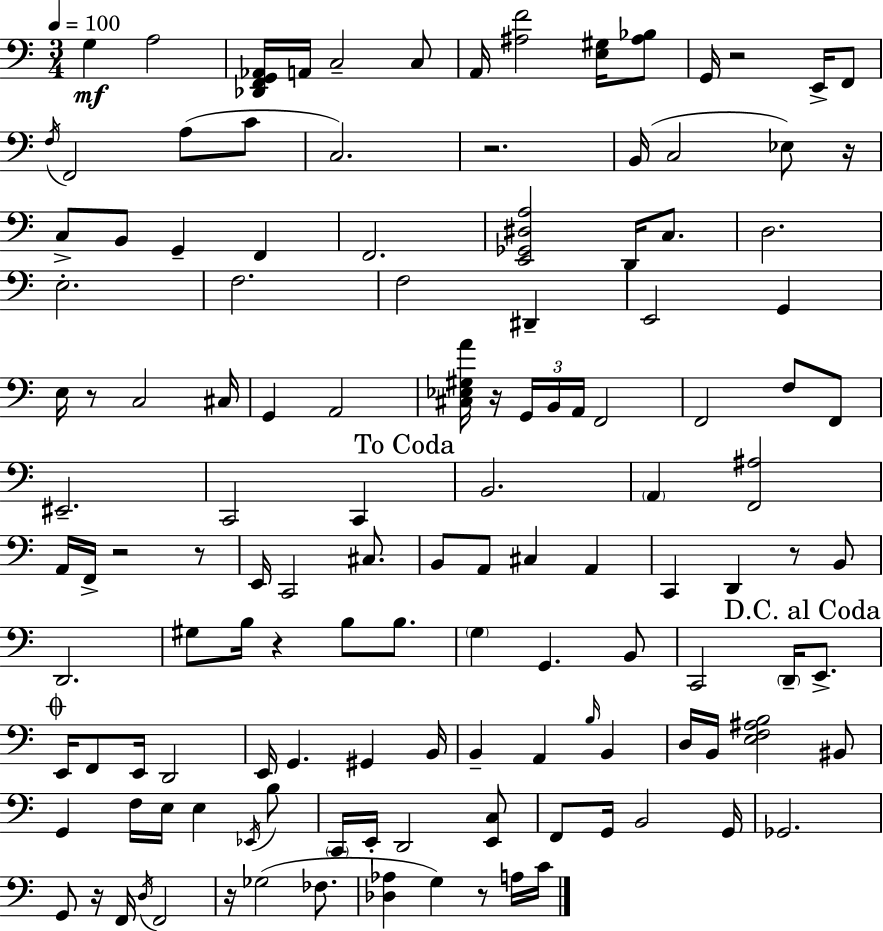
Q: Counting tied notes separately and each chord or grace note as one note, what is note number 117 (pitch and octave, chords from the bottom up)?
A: G3